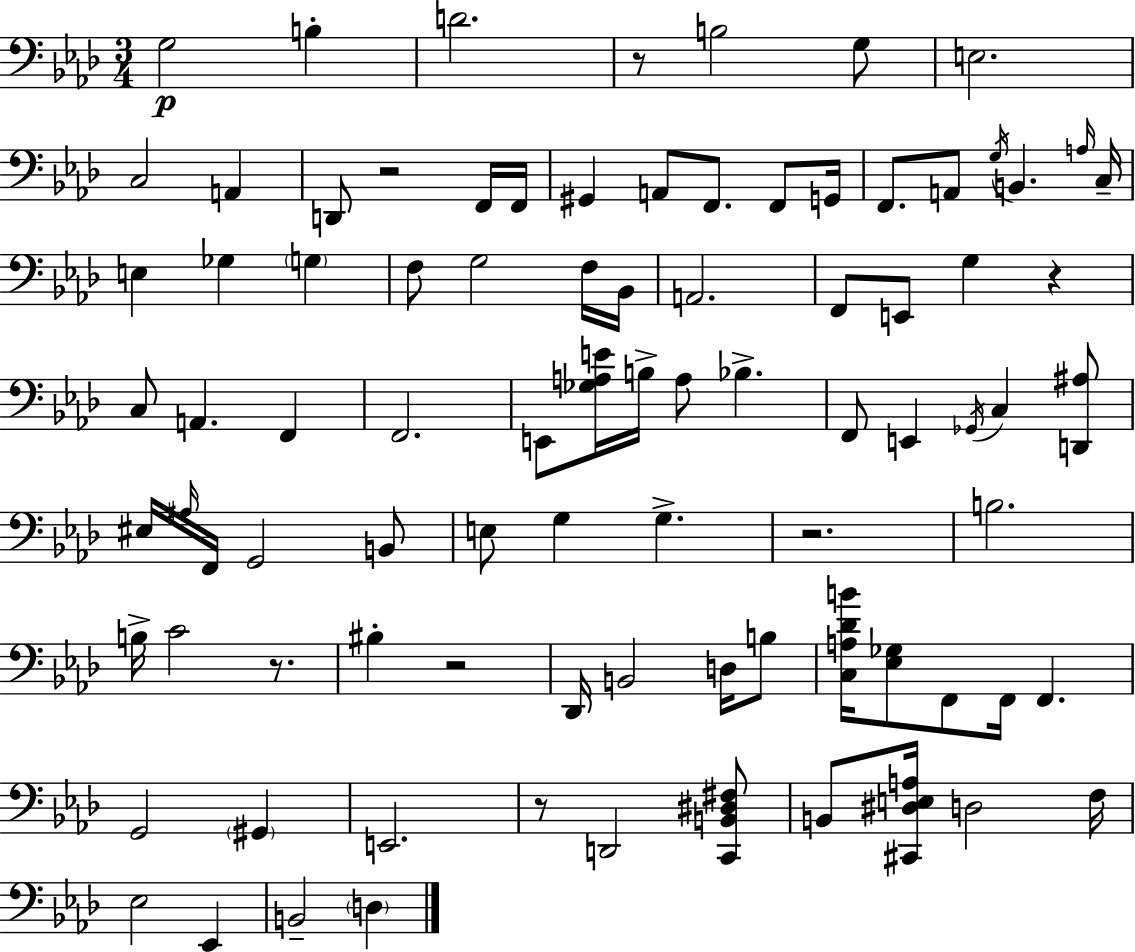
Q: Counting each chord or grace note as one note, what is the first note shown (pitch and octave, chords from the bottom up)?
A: G3